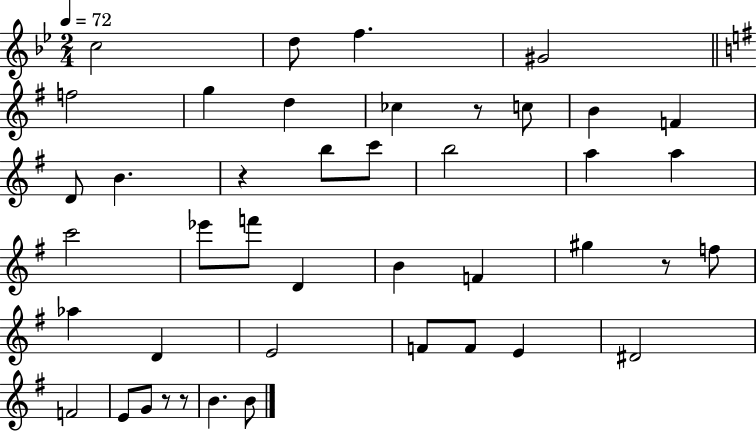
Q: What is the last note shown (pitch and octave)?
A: B4